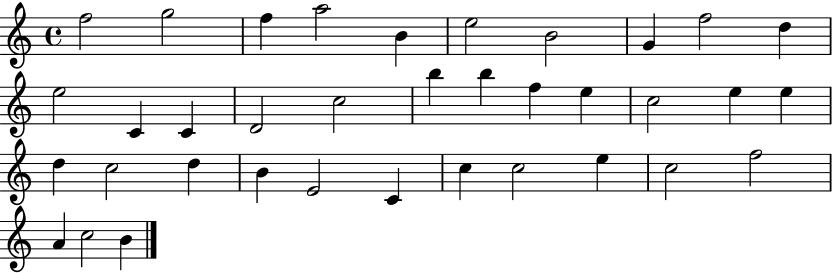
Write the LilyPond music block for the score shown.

{
  \clef treble
  \time 4/4
  \defaultTimeSignature
  \key c \major
  f''2 g''2 | f''4 a''2 b'4 | e''2 b'2 | g'4 f''2 d''4 | \break e''2 c'4 c'4 | d'2 c''2 | b''4 b''4 f''4 e''4 | c''2 e''4 e''4 | \break d''4 c''2 d''4 | b'4 e'2 c'4 | c''4 c''2 e''4 | c''2 f''2 | \break a'4 c''2 b'4 | \bar "|."
}